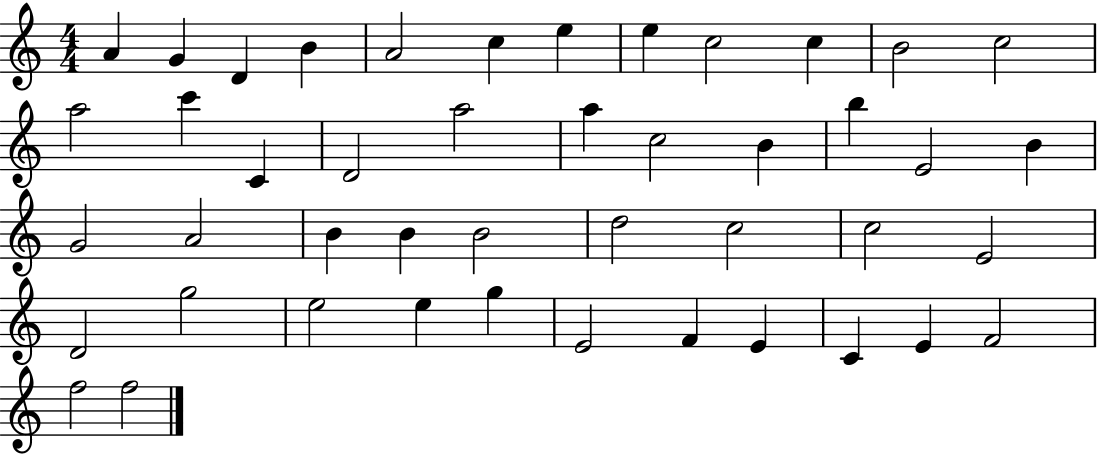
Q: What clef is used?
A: treble